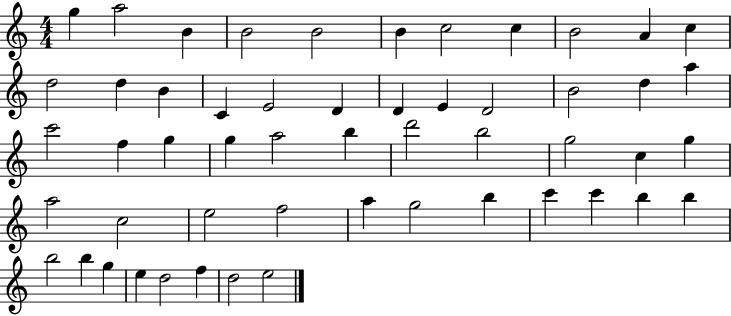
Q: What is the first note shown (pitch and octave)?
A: G5